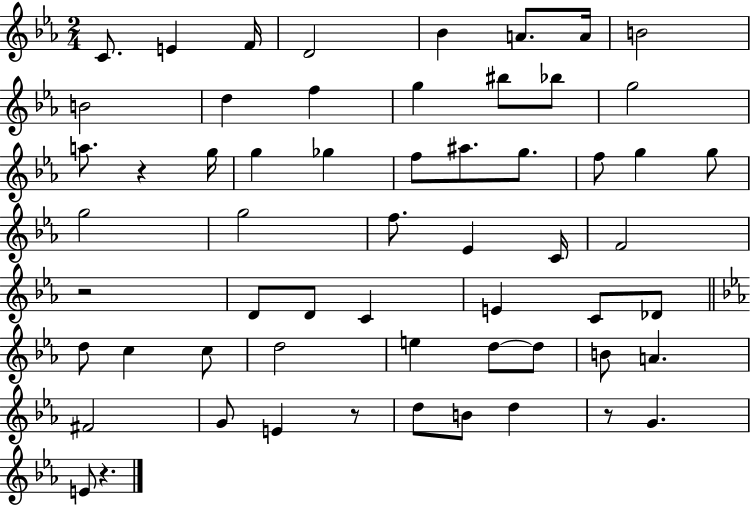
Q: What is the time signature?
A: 2/4